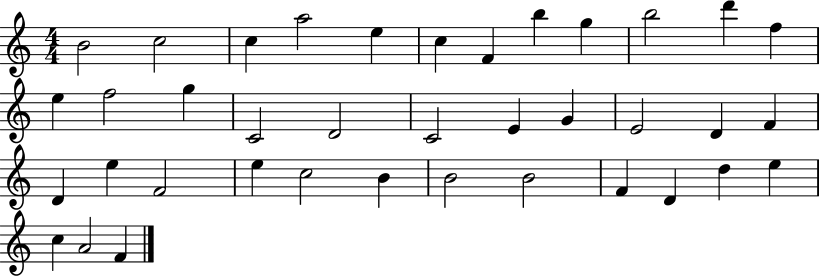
B4/h C5/h C5/q A5/h E5/q C5/q F4/q B5/q G5/q B5/h D6/q F5/q E5/q F5/h G5/q C4/h D4/h C4/h E4/q G4/q E4/h D4/q F4/q D4/q E5/q F4/h E5/q C5/h B4/q B4/h B4/h F4/q D4/q D5/q E5/q C5/q A4/h F4/q